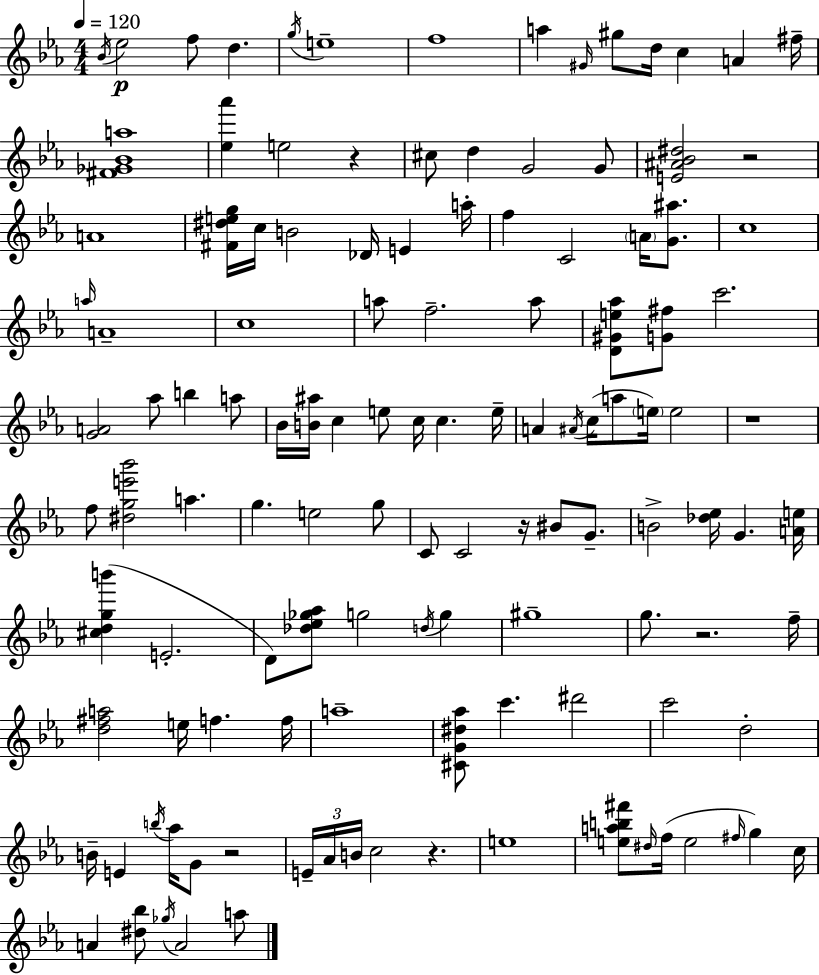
{
  \clef treble
  \numericTimeSignature
  \time 4/4
  \key c \minor
  \tempo 4 = 120
  \acciaccatura { bes'16 }\p ees''2 f''8 d''4. | \acciaccatura { g''16 } e''1-- | f''1 | a''4 \grace { gis'16 } gis''8 d''16 c''4 a'4 fis''16-- | \break <fis' ges' bes' a''>1 | <ees'' aes'''>4 e''2 r4 | cis''8 d''4 g'2 g'8 | <e' ais' bes' dis''>2 r2 | \break a'1 | <fis' dis'' e'' g''>16 c''16 b'2 des'16 e'4 a''16-. | f''4 c'2 \parenthesize a'16 <g' ais''>8. | c''1 | \break \grace { a''16 } a'1-- | c''1 | a''8 f''2.-- a''8 | <d' gis' e'' aes''>8 <g' fis''>8 c'''2. | \break <g' a'>2 aes''8 b''4 a''8 | bes'16 <b' ais''>16 c''4 e''8 c''16 c''4. e''16-- | a'4 \acciaccatura { ais'16 }( c''16 a''8 \parenthesize e''16) e''2 | r1 | \break f''8 <dis'' g'' e''' bes'''>2 a''4. | g''4. e''2 g''8 | c'8 c'2 r16 bis'8 g'8.-- | b'2-> <des'' ees''>16 g'4. <a' e''>16 | \break <cis'' d'' g'' b'''>4( e'2.-. | d'8) <des'' ees'' ges'' aes''>8 g''2 \acciaccatura { d''16 } g''4 | gis''1-- | g''8. r2. f''16-- | \break <d'' fis'' a''>2 e''16 f''4. f''16 | a''1-- | <cis' g' dis'' aes''>8 c'''4. dis'''2 | c'''2 d''2-. | \break b'16-- e'4 \acciaccatura { b''16 } aes''16 g'8 r2 | \tuplet 3/2 { e'16-- aes'16 b'16 } c''2 r4. | e''1 | <e'' a'' b'' fis'''>8 \grace { dis''16 } f''16( e''2 \grace { fis''16 } g''4) c''16 | \break a'4 <dis'' bes''>8 \acciaccatura { ges''16 } a'2 a''8 | \bar "|."
}